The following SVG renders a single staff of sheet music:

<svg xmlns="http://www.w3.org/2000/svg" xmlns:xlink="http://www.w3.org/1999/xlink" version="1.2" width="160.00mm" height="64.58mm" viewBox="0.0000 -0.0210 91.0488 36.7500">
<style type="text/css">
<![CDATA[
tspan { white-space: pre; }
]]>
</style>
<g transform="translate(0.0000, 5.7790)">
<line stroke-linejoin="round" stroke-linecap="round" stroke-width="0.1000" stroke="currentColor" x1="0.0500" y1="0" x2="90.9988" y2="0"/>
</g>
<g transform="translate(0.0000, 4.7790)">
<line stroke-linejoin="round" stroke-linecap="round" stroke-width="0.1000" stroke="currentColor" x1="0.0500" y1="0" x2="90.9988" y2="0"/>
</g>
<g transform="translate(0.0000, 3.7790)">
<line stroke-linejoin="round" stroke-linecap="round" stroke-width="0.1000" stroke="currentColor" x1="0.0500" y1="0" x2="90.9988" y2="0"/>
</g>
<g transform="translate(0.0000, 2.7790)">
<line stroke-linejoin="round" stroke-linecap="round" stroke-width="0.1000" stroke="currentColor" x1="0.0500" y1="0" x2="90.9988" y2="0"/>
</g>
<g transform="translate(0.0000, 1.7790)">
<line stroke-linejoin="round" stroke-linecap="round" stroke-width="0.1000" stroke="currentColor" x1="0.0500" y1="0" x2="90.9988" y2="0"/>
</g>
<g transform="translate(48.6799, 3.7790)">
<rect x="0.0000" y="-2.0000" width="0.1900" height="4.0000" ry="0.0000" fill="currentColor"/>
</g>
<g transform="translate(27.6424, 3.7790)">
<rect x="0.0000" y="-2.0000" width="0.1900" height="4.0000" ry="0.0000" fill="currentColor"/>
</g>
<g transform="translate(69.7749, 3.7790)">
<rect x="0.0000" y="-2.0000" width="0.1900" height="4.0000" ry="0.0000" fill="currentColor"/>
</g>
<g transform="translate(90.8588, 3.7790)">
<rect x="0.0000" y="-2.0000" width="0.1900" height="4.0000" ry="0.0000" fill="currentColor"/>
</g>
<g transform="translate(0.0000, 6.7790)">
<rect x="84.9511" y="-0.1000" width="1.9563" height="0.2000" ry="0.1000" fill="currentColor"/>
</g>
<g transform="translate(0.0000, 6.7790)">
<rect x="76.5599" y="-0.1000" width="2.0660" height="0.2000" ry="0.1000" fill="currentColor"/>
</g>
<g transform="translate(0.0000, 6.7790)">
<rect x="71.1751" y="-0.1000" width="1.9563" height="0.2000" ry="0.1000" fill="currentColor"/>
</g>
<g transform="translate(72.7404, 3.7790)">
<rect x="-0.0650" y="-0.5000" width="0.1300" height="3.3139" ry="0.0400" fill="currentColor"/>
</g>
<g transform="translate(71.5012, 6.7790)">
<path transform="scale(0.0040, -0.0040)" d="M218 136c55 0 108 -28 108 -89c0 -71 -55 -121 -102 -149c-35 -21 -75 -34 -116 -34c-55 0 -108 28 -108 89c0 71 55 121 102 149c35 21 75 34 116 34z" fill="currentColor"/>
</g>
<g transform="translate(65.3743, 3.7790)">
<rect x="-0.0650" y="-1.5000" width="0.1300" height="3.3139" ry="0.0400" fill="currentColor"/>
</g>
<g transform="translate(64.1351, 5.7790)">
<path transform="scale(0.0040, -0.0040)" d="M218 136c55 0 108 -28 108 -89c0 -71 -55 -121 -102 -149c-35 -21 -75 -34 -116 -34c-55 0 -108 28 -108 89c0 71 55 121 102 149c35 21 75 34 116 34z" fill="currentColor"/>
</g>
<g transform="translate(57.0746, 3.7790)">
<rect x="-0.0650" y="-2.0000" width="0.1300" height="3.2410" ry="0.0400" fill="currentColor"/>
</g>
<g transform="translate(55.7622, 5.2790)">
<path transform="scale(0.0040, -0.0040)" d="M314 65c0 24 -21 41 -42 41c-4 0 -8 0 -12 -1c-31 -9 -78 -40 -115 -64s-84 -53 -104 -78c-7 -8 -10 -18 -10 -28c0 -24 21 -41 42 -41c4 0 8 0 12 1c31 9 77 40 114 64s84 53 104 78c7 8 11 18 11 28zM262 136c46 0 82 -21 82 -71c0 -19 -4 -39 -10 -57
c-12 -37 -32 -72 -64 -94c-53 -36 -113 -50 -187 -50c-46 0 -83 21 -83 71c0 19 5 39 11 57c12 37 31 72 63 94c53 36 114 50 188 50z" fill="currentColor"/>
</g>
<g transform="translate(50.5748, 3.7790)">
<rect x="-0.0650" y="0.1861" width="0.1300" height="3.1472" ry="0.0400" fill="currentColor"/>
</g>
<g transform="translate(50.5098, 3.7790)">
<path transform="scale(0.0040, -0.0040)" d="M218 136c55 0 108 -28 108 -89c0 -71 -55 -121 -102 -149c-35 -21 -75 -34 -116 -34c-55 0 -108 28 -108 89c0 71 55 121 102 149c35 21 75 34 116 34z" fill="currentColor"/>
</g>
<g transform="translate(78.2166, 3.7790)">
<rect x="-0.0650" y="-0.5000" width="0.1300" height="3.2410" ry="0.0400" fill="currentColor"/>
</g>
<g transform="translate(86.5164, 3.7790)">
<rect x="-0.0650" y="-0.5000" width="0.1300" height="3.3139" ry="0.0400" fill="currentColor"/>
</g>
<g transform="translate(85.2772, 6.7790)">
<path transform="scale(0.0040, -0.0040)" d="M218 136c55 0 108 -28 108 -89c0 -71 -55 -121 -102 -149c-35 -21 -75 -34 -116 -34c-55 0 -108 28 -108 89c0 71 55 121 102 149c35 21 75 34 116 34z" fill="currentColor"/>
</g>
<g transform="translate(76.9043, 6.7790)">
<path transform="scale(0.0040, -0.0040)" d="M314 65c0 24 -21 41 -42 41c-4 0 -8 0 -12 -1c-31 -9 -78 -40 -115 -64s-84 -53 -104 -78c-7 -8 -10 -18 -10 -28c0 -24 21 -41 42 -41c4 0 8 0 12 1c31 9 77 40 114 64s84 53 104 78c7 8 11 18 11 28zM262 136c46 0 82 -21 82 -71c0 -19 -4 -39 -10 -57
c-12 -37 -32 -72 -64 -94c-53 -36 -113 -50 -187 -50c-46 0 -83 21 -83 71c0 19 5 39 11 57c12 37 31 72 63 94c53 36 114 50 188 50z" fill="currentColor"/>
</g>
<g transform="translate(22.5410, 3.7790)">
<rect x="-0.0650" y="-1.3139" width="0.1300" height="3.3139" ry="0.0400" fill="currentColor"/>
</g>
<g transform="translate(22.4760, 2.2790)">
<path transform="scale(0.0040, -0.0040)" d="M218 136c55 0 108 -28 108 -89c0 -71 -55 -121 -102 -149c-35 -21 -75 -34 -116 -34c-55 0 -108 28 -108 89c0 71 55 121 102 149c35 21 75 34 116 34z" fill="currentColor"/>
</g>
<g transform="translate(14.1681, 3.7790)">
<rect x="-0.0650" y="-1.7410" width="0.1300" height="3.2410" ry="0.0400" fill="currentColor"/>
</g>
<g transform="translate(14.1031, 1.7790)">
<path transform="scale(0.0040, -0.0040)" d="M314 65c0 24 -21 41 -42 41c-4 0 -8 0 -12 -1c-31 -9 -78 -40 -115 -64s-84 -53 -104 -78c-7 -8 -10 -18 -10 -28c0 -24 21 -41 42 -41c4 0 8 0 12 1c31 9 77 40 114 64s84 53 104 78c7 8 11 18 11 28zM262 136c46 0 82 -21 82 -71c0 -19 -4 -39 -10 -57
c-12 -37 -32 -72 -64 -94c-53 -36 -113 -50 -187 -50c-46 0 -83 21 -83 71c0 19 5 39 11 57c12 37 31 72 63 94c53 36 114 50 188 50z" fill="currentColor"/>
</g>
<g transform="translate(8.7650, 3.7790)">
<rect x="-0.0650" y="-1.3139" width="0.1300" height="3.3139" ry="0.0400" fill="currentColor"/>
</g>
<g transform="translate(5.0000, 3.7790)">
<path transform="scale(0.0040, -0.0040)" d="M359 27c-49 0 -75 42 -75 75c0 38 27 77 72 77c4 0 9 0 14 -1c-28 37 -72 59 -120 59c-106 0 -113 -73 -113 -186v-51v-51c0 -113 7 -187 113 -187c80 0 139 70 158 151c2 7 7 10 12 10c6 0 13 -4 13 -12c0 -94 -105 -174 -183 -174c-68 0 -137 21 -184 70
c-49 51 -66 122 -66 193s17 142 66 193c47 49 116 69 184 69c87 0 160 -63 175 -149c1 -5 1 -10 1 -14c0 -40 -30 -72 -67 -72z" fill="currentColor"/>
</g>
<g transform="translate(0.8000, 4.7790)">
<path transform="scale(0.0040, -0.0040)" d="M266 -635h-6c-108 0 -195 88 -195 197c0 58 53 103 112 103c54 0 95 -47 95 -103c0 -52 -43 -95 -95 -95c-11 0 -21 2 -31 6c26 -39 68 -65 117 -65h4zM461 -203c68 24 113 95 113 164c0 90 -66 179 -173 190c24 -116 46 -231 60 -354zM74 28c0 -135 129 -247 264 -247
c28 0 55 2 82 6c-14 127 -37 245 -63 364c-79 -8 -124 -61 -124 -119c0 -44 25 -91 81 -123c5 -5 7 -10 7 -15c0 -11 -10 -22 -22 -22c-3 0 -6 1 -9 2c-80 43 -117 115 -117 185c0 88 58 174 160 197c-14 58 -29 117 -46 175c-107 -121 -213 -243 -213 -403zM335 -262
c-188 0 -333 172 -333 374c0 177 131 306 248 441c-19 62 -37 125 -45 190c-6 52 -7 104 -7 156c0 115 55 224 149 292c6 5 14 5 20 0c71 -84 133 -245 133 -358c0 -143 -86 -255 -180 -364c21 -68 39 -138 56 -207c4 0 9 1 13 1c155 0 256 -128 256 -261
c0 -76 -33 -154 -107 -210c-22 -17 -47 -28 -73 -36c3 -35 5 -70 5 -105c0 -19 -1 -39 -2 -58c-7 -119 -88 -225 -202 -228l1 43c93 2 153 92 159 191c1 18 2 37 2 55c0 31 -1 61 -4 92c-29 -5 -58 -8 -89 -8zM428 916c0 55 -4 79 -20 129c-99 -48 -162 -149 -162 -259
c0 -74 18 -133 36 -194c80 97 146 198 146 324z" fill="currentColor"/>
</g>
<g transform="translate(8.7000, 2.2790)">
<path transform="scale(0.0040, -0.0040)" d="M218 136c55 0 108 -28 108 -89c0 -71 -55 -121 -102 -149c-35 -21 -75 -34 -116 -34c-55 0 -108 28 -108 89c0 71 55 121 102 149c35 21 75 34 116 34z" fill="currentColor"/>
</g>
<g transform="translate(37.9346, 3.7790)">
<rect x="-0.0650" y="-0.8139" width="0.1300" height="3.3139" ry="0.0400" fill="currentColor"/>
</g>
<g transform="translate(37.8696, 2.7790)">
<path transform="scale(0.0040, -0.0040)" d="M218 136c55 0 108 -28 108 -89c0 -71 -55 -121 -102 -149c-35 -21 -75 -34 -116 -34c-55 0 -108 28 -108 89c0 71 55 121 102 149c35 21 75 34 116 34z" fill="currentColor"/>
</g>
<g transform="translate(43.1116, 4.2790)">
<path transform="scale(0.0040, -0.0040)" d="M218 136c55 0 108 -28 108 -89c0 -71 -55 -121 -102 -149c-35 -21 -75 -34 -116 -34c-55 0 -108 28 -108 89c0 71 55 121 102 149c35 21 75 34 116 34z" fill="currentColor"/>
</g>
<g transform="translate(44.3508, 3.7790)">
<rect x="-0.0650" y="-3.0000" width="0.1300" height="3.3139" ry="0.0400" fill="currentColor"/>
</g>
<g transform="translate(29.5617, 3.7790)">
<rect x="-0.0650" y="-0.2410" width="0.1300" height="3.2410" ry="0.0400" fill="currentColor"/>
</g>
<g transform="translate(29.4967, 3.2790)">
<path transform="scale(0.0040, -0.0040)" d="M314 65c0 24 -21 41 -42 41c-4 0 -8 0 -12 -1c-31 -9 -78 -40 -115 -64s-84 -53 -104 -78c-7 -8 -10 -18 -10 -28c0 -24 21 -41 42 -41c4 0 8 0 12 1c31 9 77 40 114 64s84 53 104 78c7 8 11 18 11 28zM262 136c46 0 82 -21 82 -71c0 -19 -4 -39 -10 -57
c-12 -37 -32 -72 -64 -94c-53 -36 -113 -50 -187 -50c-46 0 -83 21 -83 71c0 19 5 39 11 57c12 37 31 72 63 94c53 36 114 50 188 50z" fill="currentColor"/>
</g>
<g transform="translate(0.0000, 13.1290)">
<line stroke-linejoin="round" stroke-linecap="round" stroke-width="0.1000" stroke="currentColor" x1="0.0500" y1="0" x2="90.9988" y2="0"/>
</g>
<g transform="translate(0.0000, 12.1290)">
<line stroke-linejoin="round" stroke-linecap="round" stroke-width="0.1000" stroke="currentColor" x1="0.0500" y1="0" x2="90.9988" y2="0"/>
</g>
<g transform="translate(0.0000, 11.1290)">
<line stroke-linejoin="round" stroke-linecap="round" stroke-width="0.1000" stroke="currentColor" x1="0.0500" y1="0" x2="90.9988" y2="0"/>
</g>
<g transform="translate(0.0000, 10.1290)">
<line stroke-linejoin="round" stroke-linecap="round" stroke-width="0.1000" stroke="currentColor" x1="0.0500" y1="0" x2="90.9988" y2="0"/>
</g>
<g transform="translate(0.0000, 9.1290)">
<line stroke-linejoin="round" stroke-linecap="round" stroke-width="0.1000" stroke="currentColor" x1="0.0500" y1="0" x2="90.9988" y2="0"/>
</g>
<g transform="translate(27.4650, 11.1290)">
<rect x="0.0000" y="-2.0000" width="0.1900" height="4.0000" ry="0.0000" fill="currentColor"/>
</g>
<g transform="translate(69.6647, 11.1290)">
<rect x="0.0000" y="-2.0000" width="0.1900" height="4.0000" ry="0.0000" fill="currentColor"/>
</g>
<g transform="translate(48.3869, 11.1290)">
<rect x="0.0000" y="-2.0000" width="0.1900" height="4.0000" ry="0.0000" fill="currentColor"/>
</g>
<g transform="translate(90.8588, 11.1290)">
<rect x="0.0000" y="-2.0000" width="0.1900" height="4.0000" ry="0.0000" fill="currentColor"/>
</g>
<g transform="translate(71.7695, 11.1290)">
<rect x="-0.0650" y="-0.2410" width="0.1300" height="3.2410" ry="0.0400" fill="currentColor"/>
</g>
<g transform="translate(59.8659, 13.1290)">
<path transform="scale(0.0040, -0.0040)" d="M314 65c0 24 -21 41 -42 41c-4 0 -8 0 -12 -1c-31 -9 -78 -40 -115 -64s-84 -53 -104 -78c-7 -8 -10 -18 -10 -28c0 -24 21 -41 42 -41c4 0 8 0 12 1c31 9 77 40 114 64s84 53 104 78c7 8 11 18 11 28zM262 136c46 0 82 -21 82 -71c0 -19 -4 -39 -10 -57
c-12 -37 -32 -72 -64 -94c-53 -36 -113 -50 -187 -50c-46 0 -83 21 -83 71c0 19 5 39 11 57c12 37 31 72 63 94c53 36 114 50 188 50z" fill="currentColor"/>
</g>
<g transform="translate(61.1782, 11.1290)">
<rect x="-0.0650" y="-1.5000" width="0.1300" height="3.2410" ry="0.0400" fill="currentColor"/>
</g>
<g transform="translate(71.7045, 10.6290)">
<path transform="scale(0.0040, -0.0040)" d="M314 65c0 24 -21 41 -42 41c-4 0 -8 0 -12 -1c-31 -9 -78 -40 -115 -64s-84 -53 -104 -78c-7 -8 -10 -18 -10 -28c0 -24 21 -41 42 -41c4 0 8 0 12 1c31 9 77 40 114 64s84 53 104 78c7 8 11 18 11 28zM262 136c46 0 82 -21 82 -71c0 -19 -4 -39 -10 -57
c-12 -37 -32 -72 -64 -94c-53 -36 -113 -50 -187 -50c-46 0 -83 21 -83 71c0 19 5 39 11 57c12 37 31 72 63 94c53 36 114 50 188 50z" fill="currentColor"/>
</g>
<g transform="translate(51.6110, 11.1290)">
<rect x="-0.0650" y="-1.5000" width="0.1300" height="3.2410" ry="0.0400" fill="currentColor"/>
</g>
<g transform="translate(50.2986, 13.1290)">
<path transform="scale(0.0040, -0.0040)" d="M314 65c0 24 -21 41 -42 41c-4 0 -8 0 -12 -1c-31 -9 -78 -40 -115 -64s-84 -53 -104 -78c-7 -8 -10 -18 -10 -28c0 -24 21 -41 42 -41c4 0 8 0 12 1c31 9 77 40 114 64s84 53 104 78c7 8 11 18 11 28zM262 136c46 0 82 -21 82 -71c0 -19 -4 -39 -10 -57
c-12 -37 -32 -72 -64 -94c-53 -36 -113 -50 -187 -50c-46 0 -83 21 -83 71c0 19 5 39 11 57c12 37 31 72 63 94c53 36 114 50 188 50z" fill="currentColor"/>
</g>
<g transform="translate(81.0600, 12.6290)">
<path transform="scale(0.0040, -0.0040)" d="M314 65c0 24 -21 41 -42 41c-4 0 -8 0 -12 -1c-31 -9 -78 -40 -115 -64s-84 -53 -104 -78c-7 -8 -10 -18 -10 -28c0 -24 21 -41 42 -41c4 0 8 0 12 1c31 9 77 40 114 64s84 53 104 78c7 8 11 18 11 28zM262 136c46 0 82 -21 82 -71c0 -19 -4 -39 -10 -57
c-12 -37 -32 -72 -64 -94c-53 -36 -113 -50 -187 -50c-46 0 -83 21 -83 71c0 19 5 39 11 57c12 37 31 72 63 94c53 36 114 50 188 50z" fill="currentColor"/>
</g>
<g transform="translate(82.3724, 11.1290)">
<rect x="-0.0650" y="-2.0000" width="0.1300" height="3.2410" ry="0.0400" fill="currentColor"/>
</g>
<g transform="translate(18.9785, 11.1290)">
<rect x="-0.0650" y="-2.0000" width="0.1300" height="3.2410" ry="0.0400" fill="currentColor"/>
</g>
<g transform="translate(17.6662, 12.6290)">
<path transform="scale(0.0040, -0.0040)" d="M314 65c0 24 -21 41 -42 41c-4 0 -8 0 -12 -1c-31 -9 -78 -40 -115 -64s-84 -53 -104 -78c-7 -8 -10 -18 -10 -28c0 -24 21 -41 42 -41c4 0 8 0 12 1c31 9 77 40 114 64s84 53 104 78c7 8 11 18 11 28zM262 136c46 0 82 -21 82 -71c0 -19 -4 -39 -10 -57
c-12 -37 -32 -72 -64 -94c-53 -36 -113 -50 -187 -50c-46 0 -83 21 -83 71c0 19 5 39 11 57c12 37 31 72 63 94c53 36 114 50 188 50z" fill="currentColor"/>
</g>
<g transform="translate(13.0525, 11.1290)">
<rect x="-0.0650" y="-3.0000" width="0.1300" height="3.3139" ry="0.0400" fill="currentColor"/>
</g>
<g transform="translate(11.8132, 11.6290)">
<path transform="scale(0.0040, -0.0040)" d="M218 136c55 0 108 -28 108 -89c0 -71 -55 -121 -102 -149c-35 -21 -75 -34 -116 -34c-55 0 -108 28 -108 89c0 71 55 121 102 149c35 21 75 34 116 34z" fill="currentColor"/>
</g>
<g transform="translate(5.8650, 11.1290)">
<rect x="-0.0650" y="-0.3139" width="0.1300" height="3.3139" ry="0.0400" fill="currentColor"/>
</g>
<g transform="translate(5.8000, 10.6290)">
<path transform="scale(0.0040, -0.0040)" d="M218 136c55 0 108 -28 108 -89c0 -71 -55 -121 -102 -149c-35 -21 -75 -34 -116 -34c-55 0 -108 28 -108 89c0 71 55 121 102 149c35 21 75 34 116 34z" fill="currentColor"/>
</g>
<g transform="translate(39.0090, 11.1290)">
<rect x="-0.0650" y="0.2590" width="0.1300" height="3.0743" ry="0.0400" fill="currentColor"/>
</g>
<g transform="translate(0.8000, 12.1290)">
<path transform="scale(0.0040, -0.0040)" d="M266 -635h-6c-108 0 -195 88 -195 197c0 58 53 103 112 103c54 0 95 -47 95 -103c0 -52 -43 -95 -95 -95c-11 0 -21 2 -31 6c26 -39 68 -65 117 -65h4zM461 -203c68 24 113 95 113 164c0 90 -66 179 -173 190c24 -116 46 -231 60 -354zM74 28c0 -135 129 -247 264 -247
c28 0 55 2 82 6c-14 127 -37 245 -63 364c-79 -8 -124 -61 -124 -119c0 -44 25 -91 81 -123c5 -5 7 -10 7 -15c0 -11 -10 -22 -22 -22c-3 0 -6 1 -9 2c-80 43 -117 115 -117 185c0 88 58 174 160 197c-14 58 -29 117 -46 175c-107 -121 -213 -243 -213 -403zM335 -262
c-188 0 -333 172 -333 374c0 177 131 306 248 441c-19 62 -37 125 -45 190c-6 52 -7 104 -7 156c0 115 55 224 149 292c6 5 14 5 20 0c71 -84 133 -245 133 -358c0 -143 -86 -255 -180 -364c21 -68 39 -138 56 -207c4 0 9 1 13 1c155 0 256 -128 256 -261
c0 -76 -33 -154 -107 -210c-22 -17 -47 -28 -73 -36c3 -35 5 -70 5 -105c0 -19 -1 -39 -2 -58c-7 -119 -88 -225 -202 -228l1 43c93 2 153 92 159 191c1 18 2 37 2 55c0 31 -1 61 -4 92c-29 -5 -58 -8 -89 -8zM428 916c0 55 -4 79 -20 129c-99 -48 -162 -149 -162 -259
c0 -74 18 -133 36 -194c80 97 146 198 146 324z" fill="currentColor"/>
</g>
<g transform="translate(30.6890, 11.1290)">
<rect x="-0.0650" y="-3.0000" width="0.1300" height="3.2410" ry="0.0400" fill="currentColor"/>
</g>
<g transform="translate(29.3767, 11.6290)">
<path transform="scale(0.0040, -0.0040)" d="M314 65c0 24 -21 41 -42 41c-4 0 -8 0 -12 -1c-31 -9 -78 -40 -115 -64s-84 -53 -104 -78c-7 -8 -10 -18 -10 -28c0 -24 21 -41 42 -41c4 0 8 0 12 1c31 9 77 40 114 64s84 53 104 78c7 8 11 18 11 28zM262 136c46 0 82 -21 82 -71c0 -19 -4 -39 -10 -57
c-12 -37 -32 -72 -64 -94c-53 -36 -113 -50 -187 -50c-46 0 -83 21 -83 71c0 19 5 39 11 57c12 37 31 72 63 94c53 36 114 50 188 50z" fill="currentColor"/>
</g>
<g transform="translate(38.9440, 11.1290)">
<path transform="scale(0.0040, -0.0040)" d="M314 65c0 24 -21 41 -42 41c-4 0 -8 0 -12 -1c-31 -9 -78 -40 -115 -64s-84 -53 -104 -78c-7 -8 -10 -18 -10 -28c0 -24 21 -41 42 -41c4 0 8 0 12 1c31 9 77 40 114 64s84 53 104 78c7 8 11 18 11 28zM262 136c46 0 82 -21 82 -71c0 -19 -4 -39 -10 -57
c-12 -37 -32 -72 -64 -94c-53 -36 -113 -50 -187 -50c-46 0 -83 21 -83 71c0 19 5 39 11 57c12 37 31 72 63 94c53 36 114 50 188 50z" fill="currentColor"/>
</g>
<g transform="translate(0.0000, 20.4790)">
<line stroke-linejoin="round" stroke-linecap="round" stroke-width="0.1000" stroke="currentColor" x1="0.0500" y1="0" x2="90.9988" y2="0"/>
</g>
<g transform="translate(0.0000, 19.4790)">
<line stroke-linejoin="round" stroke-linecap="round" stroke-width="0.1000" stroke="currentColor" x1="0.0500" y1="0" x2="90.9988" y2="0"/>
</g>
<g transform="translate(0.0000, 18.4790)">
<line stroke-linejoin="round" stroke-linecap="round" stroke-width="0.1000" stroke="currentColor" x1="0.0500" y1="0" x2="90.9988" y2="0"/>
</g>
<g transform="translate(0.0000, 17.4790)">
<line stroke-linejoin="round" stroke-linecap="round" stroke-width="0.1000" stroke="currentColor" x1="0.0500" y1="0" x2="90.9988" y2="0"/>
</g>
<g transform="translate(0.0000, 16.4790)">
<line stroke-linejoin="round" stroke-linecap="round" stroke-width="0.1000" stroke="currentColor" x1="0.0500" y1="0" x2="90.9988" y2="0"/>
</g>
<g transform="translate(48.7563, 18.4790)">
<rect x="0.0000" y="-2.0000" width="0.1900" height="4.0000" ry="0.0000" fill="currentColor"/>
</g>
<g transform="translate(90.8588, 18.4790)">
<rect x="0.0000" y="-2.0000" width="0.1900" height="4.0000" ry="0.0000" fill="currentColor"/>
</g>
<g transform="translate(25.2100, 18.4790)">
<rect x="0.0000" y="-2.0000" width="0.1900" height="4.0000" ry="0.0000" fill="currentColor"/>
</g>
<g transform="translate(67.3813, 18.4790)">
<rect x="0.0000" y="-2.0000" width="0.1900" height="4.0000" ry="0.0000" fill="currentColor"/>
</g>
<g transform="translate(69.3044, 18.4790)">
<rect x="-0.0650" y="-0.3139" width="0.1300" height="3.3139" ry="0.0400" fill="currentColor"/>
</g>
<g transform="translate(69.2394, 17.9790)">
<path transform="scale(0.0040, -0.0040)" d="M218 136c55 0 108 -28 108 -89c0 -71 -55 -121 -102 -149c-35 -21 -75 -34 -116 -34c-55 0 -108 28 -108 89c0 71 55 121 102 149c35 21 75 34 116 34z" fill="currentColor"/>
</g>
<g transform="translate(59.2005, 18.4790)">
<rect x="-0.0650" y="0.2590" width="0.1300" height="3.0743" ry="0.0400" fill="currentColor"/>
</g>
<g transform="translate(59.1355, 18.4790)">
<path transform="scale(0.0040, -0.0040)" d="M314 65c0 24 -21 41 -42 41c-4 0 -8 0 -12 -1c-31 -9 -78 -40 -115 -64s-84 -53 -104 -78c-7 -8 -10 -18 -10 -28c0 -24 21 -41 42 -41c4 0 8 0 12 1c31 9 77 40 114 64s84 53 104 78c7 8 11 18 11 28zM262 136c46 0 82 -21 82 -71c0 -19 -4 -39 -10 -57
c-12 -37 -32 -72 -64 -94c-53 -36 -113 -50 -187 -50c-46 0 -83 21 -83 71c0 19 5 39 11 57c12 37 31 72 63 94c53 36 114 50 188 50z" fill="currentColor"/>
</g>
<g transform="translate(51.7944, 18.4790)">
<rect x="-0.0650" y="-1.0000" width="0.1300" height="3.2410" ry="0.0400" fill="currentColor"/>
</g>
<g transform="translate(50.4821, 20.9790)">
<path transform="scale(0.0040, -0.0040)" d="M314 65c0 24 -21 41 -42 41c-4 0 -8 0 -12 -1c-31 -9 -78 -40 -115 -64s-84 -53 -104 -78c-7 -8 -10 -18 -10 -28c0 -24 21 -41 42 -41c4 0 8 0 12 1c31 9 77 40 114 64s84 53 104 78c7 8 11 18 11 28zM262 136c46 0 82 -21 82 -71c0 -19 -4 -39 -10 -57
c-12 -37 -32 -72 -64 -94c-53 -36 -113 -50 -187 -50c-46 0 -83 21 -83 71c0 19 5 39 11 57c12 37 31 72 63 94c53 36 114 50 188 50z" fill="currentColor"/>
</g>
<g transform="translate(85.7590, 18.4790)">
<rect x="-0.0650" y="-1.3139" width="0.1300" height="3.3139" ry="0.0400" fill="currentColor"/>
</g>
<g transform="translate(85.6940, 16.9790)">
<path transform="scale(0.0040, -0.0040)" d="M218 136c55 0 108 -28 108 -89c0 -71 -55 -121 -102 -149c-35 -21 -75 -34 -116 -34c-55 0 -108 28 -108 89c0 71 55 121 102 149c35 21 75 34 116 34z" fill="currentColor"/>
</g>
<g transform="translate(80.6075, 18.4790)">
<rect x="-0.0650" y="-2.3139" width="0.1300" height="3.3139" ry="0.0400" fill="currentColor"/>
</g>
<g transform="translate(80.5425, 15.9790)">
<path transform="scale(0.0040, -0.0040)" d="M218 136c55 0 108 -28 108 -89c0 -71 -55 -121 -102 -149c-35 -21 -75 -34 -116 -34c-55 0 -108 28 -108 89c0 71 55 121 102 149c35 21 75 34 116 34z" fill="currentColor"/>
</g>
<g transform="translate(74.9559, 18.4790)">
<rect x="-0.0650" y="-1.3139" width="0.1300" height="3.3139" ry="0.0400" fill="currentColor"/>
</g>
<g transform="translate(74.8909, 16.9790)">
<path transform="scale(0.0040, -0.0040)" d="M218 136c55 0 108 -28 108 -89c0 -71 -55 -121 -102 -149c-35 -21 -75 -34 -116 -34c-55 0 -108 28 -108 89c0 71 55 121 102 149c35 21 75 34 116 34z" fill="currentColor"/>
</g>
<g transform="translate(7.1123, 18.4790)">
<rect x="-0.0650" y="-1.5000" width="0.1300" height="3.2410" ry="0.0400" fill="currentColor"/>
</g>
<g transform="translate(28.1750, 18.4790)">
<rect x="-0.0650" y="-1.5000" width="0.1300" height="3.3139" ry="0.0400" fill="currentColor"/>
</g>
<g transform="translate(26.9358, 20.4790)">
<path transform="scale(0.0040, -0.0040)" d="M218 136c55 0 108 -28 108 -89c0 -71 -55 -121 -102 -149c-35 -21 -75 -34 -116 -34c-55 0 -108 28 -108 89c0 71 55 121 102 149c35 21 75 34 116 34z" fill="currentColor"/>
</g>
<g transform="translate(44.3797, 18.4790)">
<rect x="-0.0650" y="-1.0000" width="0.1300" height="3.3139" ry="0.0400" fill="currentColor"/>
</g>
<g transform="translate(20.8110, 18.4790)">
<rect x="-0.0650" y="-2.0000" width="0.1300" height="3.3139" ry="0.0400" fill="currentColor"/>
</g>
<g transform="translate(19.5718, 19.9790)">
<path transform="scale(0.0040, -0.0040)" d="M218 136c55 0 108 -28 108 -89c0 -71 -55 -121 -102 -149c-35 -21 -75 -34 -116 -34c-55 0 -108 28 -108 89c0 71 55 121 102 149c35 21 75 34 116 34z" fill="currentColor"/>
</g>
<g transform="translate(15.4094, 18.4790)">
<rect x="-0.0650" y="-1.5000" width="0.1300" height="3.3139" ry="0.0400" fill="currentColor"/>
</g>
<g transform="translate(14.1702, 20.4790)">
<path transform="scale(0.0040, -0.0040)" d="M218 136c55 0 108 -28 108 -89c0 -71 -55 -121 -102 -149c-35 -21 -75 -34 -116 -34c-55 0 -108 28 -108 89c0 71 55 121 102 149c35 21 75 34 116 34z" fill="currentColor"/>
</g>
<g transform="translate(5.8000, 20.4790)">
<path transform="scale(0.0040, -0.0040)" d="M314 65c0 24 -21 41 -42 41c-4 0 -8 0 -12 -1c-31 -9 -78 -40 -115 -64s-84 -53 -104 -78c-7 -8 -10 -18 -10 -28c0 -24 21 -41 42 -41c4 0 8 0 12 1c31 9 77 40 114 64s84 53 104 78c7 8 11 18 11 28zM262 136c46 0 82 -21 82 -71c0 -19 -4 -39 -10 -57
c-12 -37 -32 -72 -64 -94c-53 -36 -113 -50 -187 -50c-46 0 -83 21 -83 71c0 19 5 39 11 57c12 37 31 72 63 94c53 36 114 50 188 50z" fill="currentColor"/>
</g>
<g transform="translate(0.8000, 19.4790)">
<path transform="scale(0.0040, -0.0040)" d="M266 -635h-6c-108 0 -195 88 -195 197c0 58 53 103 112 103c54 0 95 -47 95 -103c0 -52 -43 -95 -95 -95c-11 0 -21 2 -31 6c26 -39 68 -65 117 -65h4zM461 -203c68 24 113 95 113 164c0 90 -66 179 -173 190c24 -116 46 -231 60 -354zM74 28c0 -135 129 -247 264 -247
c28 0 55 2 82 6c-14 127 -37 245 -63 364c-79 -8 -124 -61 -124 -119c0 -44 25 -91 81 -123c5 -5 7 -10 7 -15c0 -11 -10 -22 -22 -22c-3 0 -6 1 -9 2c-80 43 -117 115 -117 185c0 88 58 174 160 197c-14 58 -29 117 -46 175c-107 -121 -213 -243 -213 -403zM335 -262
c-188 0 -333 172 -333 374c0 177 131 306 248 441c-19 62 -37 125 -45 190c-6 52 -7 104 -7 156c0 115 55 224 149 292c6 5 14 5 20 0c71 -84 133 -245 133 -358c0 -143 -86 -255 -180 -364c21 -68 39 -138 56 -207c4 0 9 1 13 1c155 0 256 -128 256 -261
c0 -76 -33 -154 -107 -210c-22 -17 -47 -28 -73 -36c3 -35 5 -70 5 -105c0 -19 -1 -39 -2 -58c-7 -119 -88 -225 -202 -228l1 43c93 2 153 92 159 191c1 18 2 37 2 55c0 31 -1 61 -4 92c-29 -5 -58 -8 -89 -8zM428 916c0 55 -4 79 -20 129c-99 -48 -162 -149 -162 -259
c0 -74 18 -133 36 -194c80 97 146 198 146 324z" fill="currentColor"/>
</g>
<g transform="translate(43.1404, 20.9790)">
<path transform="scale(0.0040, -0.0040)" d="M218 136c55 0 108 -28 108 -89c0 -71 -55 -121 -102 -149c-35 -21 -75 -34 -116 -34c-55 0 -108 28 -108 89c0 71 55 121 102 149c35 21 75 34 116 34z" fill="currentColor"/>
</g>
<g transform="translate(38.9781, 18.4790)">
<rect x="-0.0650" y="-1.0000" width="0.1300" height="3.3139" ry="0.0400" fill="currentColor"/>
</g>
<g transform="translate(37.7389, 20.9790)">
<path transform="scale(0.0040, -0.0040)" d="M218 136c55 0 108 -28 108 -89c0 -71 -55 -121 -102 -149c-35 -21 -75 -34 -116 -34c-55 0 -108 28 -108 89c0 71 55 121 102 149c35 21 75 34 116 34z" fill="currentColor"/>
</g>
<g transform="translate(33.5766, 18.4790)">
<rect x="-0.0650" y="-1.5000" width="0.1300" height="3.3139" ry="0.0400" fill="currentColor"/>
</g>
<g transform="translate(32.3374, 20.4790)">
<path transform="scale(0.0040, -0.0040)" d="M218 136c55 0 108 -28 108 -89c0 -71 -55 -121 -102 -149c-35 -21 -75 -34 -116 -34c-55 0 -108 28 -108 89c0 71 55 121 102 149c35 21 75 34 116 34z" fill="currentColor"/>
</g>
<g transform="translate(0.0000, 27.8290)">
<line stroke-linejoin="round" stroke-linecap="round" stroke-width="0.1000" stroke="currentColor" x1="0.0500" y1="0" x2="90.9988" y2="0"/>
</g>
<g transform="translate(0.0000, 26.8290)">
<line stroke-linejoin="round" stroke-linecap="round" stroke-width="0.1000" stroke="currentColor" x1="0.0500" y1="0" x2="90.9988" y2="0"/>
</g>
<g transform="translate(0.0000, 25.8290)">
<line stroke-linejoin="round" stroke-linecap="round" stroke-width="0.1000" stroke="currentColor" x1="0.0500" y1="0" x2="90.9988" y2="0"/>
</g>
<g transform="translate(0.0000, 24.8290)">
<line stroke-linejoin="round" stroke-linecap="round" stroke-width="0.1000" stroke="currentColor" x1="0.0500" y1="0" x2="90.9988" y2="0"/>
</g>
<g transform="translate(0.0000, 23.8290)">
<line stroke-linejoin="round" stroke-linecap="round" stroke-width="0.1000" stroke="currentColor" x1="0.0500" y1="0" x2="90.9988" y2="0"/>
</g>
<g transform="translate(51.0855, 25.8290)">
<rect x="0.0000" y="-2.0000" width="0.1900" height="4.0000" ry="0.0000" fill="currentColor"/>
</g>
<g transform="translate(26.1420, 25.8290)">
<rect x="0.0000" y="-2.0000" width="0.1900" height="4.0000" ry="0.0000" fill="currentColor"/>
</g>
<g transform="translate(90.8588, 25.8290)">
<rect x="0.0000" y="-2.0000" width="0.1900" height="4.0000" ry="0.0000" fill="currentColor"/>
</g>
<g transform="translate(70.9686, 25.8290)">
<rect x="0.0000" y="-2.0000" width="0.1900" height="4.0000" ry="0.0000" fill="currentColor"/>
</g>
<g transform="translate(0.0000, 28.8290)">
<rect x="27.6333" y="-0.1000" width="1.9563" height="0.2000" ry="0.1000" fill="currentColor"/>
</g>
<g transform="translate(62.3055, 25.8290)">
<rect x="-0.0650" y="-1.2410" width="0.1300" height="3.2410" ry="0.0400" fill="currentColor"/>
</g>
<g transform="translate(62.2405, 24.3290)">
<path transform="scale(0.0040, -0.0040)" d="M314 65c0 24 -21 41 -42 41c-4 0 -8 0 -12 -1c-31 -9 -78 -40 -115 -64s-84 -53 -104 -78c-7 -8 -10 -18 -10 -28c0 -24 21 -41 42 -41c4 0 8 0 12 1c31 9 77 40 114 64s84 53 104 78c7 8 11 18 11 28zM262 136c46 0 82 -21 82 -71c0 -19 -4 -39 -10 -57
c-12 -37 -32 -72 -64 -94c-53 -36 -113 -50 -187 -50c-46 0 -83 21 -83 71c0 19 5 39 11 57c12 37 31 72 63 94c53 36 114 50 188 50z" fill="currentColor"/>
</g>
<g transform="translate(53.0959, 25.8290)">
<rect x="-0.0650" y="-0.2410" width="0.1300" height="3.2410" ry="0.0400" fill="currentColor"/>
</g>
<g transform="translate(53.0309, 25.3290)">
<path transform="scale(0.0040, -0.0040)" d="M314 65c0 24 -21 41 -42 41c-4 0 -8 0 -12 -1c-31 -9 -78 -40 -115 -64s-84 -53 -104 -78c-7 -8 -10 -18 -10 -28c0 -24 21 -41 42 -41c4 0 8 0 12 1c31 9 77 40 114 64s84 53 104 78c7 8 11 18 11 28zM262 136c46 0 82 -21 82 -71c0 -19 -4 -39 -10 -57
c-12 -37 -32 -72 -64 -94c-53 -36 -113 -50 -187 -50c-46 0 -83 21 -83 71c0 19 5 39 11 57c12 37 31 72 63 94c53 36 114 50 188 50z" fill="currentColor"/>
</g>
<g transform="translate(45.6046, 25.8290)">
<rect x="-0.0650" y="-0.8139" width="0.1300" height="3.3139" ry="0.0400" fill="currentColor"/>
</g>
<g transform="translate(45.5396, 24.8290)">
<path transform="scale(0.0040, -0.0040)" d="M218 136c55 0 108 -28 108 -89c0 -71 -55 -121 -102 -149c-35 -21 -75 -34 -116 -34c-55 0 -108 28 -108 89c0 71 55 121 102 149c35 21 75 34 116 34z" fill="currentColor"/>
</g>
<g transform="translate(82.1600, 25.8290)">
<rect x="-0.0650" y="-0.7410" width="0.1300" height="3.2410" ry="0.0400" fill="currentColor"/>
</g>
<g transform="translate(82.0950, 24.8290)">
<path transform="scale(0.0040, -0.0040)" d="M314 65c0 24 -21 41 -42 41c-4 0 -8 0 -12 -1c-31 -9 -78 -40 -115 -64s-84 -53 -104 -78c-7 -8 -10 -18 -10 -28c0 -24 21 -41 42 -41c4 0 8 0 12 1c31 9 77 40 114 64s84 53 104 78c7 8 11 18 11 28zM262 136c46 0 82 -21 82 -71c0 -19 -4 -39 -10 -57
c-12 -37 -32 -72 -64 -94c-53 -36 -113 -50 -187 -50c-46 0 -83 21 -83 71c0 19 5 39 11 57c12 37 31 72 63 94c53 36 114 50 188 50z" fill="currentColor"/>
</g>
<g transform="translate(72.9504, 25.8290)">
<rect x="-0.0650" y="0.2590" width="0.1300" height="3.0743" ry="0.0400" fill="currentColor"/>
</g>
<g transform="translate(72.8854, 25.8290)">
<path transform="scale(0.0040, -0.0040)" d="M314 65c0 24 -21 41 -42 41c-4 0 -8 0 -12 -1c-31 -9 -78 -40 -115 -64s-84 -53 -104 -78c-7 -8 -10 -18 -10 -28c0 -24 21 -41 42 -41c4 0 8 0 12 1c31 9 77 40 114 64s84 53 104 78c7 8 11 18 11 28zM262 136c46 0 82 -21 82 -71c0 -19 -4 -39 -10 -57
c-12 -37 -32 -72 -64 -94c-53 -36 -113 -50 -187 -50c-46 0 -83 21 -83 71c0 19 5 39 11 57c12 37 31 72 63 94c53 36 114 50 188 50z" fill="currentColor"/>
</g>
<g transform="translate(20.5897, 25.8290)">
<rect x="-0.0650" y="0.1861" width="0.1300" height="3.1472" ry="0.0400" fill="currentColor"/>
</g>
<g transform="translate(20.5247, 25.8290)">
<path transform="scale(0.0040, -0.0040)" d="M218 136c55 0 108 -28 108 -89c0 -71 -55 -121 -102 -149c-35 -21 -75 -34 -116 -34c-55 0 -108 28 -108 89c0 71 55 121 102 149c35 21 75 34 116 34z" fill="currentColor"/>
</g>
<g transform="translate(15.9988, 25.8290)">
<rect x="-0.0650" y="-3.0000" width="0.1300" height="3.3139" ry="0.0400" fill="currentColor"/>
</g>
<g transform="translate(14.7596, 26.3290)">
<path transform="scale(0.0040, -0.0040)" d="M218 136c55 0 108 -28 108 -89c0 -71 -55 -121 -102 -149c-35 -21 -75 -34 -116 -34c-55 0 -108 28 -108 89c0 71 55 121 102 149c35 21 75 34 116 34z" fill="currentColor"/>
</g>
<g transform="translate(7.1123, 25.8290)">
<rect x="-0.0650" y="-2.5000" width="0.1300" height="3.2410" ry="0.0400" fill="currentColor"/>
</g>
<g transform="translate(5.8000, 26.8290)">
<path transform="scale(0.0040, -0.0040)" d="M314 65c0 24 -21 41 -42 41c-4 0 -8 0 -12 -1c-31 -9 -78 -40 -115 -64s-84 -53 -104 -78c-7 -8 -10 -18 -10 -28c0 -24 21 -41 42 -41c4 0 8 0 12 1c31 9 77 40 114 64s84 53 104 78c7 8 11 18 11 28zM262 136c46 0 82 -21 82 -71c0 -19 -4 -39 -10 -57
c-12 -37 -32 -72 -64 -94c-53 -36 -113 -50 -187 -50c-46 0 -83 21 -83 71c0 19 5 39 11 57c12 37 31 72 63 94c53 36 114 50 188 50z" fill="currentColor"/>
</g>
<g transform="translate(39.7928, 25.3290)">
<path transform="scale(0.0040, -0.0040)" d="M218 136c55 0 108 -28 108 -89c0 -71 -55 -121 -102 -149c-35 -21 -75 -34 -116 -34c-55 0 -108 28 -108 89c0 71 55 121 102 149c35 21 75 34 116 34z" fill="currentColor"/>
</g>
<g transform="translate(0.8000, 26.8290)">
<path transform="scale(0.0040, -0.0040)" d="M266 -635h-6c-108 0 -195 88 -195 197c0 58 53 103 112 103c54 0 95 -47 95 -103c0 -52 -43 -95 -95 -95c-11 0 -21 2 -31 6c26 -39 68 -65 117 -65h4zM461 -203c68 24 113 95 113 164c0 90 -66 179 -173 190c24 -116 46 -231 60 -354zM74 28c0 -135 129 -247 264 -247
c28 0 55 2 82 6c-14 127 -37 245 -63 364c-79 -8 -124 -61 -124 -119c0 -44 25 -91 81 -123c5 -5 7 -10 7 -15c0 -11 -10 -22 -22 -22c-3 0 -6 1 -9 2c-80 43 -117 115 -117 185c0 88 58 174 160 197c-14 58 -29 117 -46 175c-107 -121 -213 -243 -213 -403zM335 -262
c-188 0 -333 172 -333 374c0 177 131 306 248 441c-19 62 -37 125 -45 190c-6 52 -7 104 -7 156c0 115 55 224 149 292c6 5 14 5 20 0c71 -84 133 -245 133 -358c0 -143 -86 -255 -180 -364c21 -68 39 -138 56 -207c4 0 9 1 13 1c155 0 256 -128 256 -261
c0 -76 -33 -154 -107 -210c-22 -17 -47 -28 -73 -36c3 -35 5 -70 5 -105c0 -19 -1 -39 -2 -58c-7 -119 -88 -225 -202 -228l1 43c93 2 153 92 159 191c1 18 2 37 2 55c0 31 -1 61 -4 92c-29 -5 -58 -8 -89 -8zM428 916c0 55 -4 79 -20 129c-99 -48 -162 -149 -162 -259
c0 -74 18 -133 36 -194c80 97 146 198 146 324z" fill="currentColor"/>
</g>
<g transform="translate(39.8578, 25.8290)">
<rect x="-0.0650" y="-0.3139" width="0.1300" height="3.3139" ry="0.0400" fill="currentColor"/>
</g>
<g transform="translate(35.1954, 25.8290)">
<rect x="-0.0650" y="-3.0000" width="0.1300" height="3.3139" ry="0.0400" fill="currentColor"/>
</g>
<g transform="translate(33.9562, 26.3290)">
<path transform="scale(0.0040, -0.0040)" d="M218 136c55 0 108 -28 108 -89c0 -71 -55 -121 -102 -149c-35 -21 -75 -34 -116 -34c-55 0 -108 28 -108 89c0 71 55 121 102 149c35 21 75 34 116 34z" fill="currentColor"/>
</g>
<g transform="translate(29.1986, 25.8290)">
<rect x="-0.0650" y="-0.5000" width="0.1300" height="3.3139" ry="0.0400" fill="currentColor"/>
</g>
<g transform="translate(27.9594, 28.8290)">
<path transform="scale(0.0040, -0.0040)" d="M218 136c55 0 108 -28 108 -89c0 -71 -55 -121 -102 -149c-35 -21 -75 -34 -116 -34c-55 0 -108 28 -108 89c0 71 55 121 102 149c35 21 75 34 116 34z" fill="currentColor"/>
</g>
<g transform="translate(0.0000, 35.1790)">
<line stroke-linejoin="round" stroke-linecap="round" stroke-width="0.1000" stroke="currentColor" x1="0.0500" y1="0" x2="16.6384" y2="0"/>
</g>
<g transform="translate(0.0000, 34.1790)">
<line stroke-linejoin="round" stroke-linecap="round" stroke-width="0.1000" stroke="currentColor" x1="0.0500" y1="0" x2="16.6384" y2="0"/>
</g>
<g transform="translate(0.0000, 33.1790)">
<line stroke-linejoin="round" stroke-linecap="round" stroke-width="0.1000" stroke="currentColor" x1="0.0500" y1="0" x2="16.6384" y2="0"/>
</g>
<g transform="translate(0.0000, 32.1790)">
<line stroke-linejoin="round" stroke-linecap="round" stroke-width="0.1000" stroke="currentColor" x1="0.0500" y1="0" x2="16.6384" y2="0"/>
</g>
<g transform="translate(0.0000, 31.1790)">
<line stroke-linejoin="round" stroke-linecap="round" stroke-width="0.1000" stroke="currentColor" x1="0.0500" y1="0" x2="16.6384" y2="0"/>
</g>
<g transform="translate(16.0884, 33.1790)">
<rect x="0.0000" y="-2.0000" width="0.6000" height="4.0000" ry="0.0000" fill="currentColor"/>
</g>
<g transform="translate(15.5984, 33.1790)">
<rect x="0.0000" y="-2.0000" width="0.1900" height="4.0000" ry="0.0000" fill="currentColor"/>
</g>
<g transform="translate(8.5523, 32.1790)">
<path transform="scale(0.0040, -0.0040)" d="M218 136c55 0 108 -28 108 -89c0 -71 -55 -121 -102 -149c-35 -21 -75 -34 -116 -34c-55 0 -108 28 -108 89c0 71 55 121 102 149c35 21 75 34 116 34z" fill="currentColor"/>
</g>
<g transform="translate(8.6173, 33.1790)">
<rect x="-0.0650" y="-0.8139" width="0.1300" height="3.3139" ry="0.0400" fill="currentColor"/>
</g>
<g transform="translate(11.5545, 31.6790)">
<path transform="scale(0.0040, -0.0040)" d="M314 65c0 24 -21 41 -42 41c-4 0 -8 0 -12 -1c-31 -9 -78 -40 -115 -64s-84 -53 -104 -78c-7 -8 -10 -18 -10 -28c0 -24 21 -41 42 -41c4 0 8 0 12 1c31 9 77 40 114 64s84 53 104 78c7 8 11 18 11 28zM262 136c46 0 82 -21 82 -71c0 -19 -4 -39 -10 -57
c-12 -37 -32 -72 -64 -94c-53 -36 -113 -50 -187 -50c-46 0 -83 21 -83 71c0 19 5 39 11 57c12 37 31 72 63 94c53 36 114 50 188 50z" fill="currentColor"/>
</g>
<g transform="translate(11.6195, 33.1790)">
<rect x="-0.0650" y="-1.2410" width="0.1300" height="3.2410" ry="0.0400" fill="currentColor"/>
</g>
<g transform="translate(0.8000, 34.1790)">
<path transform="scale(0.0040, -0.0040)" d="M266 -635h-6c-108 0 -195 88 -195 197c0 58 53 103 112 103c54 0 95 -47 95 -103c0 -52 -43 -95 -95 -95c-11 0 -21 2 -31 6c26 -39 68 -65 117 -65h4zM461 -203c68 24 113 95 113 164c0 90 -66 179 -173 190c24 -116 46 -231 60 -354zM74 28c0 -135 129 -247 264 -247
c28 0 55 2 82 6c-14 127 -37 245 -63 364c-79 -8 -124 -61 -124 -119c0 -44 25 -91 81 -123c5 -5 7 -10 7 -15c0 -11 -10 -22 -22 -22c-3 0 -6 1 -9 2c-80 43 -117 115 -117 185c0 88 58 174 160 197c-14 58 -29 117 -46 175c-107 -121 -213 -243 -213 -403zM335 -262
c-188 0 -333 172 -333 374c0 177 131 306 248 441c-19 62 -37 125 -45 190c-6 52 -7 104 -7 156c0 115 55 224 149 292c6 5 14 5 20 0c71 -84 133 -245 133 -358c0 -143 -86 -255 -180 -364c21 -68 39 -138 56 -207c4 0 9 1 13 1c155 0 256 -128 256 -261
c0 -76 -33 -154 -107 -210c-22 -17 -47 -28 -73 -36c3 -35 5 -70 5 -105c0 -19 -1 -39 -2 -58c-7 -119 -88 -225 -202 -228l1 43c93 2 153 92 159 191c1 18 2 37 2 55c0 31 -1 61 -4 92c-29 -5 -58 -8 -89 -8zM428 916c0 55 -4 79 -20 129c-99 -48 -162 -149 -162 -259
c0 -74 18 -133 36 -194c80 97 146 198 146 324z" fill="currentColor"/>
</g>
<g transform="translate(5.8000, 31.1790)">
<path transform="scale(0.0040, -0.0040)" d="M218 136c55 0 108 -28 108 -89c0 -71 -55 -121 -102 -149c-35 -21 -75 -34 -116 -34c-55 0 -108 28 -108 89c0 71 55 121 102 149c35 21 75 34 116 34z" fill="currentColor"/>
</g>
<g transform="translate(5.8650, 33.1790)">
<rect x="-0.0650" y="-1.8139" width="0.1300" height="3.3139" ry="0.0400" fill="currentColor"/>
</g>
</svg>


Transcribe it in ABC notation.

X:1
T:
M:C
L:1/8
K:C
e2 f4 e2 | c4 d2 A2 | B2 F4 E2 | C2 C4 C2 |
c2 A2 F4 | A4 B4 | E4 E4 | c4 F4 |
E4 E2 F2 | E2 E2 D2 D2 | D4 B4 | c2 e2 g2 e2 |
G4 A2 B2 | C2 A2 c2 d2 | c4 e4 | B4 d4 |
f2 d2 e4 |]